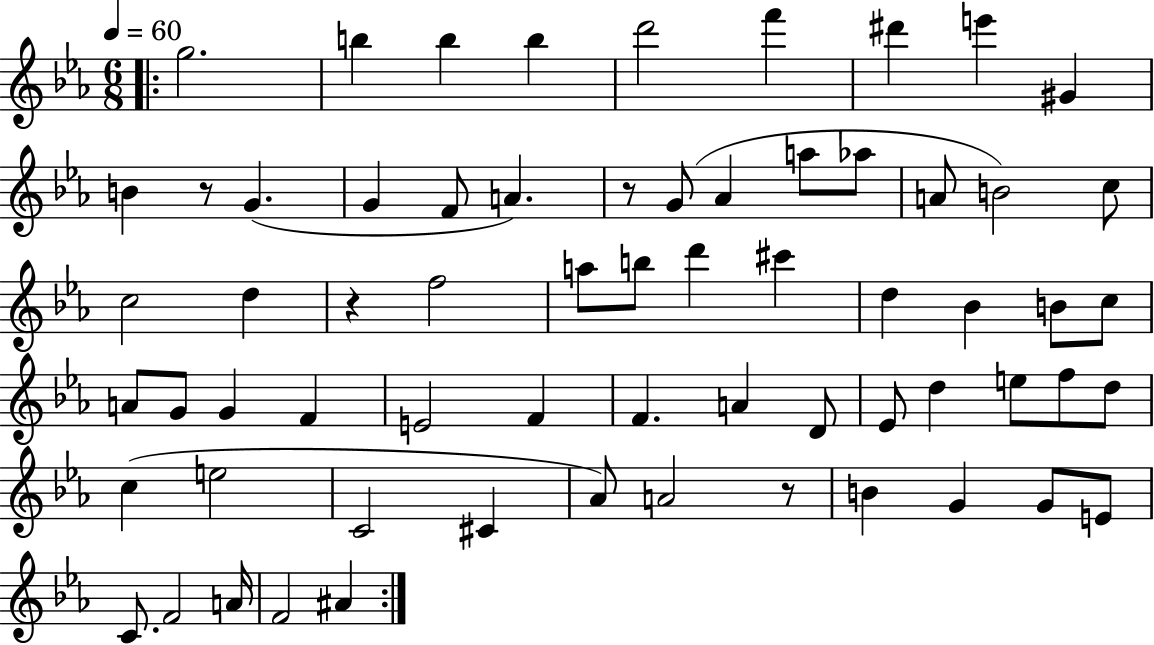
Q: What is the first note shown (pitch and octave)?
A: G5